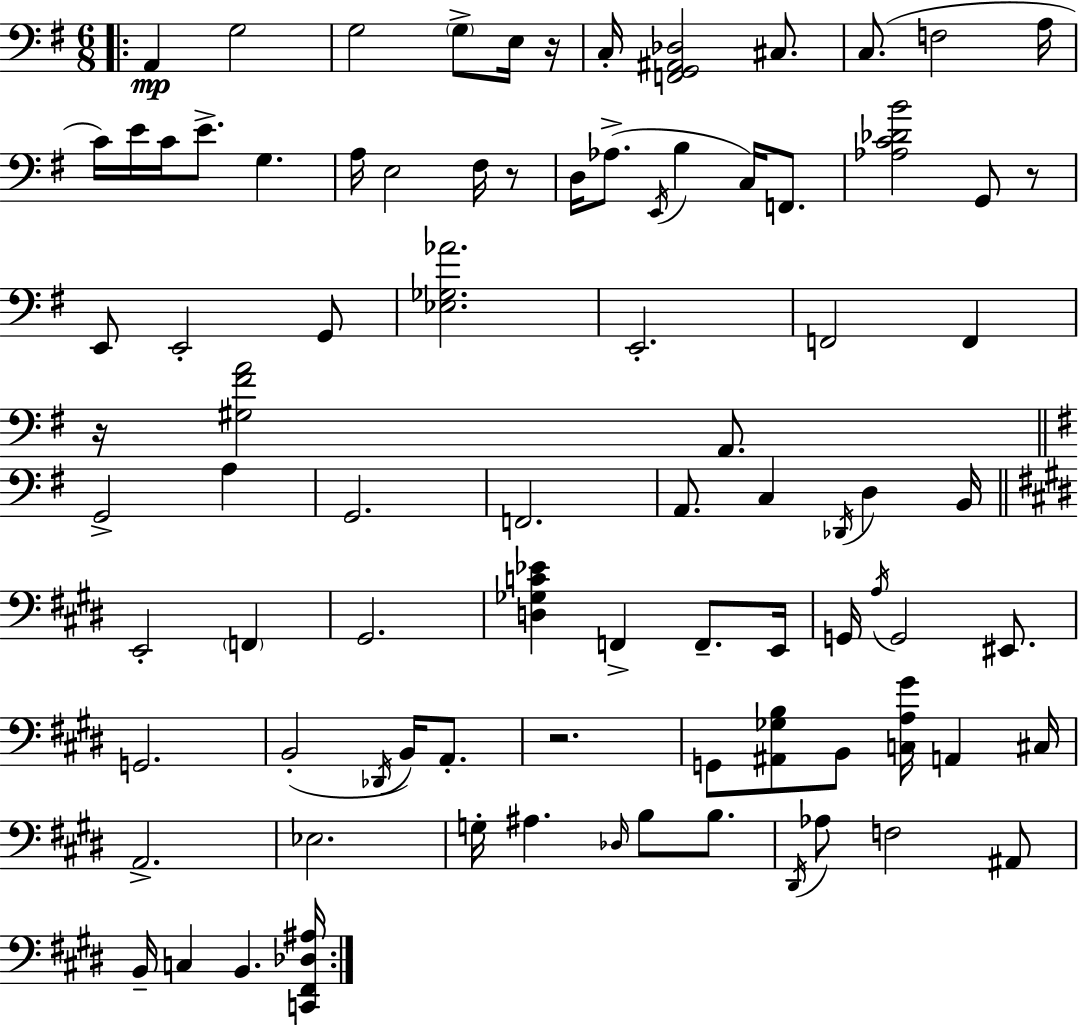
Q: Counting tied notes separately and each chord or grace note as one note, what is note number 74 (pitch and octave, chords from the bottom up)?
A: B3